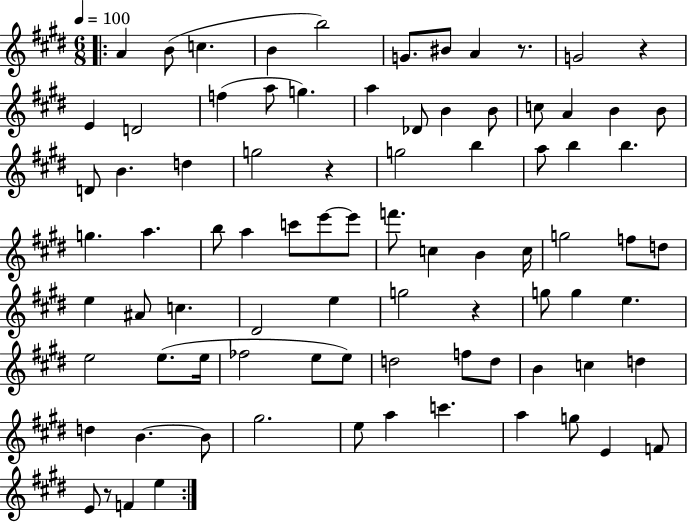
A4/q B4/e C5/q. B4/q B5/h G4/e. B#4/e A4/q R/e. G4/h R/q E4/q D4/h F5/q A5/e G5/q. A5/q Db4/e B4/q B4/e C5/e A4/q B4/q B4/e D4/e B4/q. D5/q G5/h R/q G5/h B5/q A5/e B5/q B5/q. G5/q. A5/q. B5/e A5/q C6/e E6/e E6/e F6/e. C5/q B4/q C5/s G5/h F5/e D5/e E5/q A#4/e C5/q. D#4/h E5/q G5/h R/q G5/e G5/q E5/q. E5/h E5/e. E5/s Fb5/h E5/e E5/e D5/h F5/e D5/e B4/q C5/q D5/q D5/q B4/q. B4/e G#5/h. E5/e A5/q C6/q. A5/q G5/e E4/q F4/e E4/e R/e F4/q E5/q